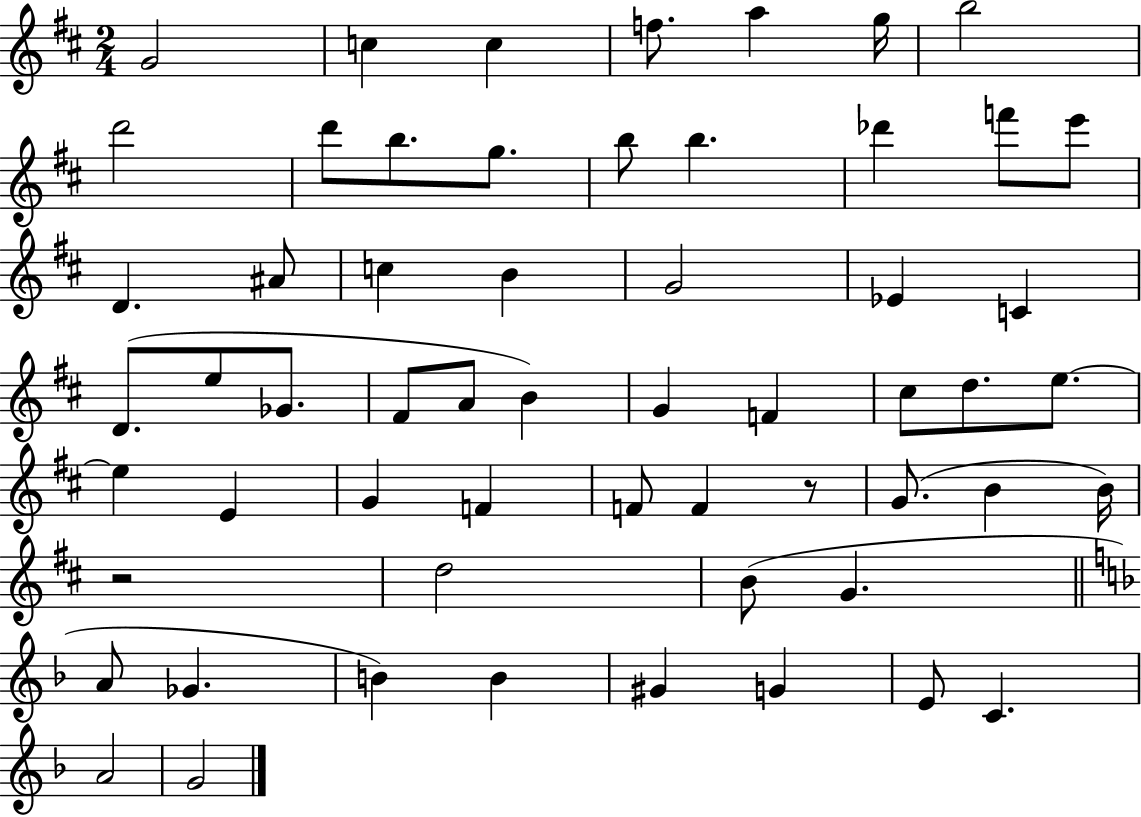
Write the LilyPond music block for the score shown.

{
  \clef treble
  \numericTimeSignature
  \time 2/4
  \key d \major
  g'2 | c''4 c''4 | f''8. a''4 g''16 | b''2 | \break d'''2 | d'''8 b''8. g''8. | b''8 b''4. | des'''4 f'''8 e'''8 | \break d'4. ais'8 | c''4 b'4 | g'2 | ees'4 c'4 | \break d'8.( e''8 ges'8. | fis'8 a'8 b'4) | g'4 f'4 | cis''8 d''8. e''8.~ | \break e''4 e'4 | g'4 f'4 | f'8 f'4 r8 | g'8.( b'4 b'16) | \break r2 | d''2 | b'8( g'4. | \bar "||" \break \key f \major a'8 ges'4. | b'4) b'4 | gis'4 g'4 | e'8 c'4. | \break a'2 | g'2 | \bar "|."
}